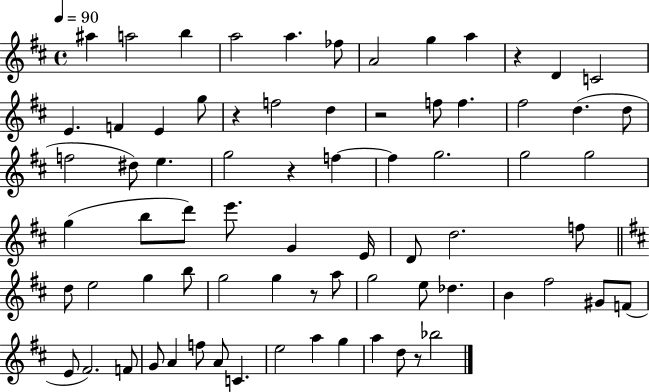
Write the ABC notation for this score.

X:1
T:
M:C
L:1/8
Q:1/4=90
K:D
^a2 =a4 b2 | a4 a3 _f | A4 g2 a2 | z2 D2 =C4 |
E3 =F2 E2 g | z2 =f4 d2 | z4 =f =f3 | f4 (d3 d |
=f4 ^d) e3 | g4 z2 =f2- | =f2 g6 | g4 g4 |
(g2 b d') e'3/2 G2 E/2 | D d6 =f ||
K:D
d e4 g2 b | g4 g2 z a | g4 e _d3 | B2 f4 ^G (=F |
E F6) =F | G A2 =f A =C3 | e4 a2 g2 | a2 d z _b4 |]